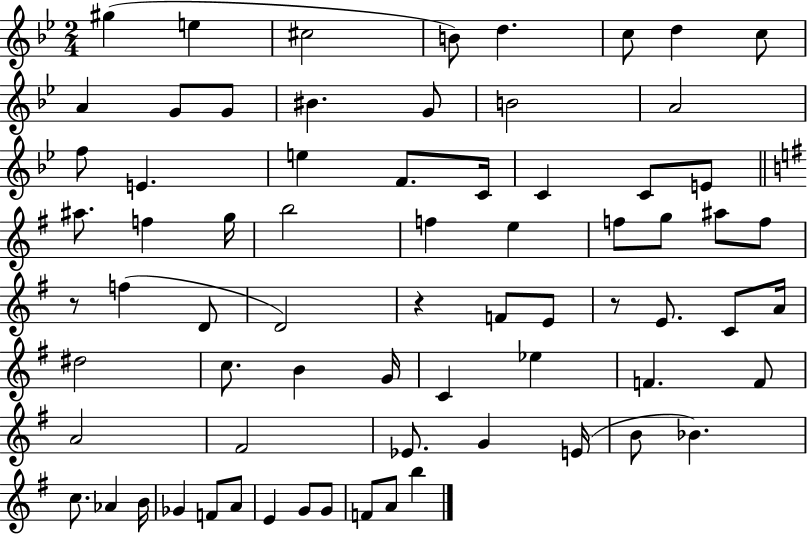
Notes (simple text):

G#5/q E5/q C#5/h B4/e D5/q. C5/e D5/q C5/e A4/q G4/e G4/e B#4/q. G4/e B4/h A4/h F5/e E4/q. E5/q F4/e. C4/s C4/q C4/e E4/e A#5/e. F5/q G5/s B5/h F5/q E5/q F5/e G5/e A#5/e F5/e R/e F5/q D4/e D4/h R/q F4/e E4/e R/e E4/e. C4/e A4/s D#5/h C5/e. B4/q G4/s C4/q Eb5/q F4/q. F4/e A4/h F#4/h Eb4/e. G4/q E4/s B4/e Bb4/q. C5/e. Ab4/q B4/s Gb4/q F4/e A4/e E4/q G4/e G4/e F4/e A4/e B5/q